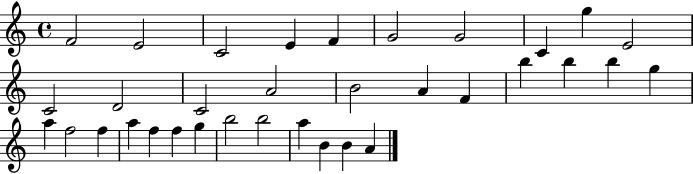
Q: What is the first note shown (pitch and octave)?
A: F4